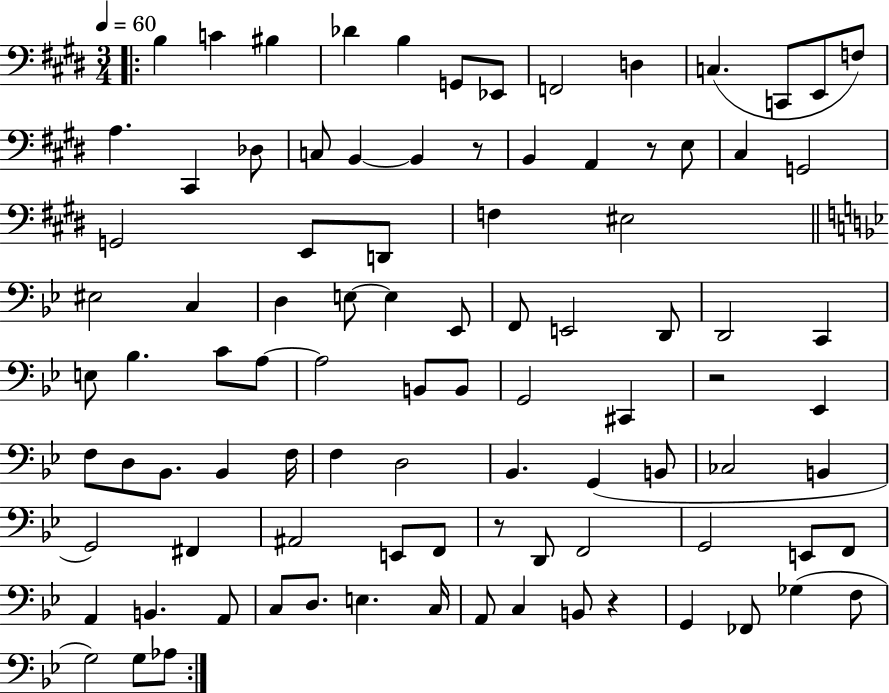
B3/q C4/q B#3/q Db4/q B3/q G2/e Eb2/e F2/h D3/q C3/q. C2/e E2/e F3/e A3/q. C#2/q Db3/e C3/e B2/q B2/q R/e B2/q A2/q R/e E3/e C#3/q G2/h G2/h E2/e D2/e F3/q E#3/h E#3/h C3/q D3/q E3/e E3/q Eb2/e F2/e E2/h D2/e D2/h C2/q E3/e Bb3/q. C4/e A3/e A3/h B2/e B2/e G2/h C#2/q R/h Eb2/q F3/e D3/e Bb2/e. Bb2/q F3/s F3/q D3/h Bb2/q. G2/q B2/e Cb3/h B2/q G2/h F#2/q A#2/h E2/e F2/e R/e D2/e F2/h G2/h E2/e F2/e A2/q B2/q. A2/e C3/e D3/e. E3/q. C3/s A2/e C3/q B2/e R/q G2/q Fb2/e Gb3/q F3/e G3/h G3/e Ab3/e